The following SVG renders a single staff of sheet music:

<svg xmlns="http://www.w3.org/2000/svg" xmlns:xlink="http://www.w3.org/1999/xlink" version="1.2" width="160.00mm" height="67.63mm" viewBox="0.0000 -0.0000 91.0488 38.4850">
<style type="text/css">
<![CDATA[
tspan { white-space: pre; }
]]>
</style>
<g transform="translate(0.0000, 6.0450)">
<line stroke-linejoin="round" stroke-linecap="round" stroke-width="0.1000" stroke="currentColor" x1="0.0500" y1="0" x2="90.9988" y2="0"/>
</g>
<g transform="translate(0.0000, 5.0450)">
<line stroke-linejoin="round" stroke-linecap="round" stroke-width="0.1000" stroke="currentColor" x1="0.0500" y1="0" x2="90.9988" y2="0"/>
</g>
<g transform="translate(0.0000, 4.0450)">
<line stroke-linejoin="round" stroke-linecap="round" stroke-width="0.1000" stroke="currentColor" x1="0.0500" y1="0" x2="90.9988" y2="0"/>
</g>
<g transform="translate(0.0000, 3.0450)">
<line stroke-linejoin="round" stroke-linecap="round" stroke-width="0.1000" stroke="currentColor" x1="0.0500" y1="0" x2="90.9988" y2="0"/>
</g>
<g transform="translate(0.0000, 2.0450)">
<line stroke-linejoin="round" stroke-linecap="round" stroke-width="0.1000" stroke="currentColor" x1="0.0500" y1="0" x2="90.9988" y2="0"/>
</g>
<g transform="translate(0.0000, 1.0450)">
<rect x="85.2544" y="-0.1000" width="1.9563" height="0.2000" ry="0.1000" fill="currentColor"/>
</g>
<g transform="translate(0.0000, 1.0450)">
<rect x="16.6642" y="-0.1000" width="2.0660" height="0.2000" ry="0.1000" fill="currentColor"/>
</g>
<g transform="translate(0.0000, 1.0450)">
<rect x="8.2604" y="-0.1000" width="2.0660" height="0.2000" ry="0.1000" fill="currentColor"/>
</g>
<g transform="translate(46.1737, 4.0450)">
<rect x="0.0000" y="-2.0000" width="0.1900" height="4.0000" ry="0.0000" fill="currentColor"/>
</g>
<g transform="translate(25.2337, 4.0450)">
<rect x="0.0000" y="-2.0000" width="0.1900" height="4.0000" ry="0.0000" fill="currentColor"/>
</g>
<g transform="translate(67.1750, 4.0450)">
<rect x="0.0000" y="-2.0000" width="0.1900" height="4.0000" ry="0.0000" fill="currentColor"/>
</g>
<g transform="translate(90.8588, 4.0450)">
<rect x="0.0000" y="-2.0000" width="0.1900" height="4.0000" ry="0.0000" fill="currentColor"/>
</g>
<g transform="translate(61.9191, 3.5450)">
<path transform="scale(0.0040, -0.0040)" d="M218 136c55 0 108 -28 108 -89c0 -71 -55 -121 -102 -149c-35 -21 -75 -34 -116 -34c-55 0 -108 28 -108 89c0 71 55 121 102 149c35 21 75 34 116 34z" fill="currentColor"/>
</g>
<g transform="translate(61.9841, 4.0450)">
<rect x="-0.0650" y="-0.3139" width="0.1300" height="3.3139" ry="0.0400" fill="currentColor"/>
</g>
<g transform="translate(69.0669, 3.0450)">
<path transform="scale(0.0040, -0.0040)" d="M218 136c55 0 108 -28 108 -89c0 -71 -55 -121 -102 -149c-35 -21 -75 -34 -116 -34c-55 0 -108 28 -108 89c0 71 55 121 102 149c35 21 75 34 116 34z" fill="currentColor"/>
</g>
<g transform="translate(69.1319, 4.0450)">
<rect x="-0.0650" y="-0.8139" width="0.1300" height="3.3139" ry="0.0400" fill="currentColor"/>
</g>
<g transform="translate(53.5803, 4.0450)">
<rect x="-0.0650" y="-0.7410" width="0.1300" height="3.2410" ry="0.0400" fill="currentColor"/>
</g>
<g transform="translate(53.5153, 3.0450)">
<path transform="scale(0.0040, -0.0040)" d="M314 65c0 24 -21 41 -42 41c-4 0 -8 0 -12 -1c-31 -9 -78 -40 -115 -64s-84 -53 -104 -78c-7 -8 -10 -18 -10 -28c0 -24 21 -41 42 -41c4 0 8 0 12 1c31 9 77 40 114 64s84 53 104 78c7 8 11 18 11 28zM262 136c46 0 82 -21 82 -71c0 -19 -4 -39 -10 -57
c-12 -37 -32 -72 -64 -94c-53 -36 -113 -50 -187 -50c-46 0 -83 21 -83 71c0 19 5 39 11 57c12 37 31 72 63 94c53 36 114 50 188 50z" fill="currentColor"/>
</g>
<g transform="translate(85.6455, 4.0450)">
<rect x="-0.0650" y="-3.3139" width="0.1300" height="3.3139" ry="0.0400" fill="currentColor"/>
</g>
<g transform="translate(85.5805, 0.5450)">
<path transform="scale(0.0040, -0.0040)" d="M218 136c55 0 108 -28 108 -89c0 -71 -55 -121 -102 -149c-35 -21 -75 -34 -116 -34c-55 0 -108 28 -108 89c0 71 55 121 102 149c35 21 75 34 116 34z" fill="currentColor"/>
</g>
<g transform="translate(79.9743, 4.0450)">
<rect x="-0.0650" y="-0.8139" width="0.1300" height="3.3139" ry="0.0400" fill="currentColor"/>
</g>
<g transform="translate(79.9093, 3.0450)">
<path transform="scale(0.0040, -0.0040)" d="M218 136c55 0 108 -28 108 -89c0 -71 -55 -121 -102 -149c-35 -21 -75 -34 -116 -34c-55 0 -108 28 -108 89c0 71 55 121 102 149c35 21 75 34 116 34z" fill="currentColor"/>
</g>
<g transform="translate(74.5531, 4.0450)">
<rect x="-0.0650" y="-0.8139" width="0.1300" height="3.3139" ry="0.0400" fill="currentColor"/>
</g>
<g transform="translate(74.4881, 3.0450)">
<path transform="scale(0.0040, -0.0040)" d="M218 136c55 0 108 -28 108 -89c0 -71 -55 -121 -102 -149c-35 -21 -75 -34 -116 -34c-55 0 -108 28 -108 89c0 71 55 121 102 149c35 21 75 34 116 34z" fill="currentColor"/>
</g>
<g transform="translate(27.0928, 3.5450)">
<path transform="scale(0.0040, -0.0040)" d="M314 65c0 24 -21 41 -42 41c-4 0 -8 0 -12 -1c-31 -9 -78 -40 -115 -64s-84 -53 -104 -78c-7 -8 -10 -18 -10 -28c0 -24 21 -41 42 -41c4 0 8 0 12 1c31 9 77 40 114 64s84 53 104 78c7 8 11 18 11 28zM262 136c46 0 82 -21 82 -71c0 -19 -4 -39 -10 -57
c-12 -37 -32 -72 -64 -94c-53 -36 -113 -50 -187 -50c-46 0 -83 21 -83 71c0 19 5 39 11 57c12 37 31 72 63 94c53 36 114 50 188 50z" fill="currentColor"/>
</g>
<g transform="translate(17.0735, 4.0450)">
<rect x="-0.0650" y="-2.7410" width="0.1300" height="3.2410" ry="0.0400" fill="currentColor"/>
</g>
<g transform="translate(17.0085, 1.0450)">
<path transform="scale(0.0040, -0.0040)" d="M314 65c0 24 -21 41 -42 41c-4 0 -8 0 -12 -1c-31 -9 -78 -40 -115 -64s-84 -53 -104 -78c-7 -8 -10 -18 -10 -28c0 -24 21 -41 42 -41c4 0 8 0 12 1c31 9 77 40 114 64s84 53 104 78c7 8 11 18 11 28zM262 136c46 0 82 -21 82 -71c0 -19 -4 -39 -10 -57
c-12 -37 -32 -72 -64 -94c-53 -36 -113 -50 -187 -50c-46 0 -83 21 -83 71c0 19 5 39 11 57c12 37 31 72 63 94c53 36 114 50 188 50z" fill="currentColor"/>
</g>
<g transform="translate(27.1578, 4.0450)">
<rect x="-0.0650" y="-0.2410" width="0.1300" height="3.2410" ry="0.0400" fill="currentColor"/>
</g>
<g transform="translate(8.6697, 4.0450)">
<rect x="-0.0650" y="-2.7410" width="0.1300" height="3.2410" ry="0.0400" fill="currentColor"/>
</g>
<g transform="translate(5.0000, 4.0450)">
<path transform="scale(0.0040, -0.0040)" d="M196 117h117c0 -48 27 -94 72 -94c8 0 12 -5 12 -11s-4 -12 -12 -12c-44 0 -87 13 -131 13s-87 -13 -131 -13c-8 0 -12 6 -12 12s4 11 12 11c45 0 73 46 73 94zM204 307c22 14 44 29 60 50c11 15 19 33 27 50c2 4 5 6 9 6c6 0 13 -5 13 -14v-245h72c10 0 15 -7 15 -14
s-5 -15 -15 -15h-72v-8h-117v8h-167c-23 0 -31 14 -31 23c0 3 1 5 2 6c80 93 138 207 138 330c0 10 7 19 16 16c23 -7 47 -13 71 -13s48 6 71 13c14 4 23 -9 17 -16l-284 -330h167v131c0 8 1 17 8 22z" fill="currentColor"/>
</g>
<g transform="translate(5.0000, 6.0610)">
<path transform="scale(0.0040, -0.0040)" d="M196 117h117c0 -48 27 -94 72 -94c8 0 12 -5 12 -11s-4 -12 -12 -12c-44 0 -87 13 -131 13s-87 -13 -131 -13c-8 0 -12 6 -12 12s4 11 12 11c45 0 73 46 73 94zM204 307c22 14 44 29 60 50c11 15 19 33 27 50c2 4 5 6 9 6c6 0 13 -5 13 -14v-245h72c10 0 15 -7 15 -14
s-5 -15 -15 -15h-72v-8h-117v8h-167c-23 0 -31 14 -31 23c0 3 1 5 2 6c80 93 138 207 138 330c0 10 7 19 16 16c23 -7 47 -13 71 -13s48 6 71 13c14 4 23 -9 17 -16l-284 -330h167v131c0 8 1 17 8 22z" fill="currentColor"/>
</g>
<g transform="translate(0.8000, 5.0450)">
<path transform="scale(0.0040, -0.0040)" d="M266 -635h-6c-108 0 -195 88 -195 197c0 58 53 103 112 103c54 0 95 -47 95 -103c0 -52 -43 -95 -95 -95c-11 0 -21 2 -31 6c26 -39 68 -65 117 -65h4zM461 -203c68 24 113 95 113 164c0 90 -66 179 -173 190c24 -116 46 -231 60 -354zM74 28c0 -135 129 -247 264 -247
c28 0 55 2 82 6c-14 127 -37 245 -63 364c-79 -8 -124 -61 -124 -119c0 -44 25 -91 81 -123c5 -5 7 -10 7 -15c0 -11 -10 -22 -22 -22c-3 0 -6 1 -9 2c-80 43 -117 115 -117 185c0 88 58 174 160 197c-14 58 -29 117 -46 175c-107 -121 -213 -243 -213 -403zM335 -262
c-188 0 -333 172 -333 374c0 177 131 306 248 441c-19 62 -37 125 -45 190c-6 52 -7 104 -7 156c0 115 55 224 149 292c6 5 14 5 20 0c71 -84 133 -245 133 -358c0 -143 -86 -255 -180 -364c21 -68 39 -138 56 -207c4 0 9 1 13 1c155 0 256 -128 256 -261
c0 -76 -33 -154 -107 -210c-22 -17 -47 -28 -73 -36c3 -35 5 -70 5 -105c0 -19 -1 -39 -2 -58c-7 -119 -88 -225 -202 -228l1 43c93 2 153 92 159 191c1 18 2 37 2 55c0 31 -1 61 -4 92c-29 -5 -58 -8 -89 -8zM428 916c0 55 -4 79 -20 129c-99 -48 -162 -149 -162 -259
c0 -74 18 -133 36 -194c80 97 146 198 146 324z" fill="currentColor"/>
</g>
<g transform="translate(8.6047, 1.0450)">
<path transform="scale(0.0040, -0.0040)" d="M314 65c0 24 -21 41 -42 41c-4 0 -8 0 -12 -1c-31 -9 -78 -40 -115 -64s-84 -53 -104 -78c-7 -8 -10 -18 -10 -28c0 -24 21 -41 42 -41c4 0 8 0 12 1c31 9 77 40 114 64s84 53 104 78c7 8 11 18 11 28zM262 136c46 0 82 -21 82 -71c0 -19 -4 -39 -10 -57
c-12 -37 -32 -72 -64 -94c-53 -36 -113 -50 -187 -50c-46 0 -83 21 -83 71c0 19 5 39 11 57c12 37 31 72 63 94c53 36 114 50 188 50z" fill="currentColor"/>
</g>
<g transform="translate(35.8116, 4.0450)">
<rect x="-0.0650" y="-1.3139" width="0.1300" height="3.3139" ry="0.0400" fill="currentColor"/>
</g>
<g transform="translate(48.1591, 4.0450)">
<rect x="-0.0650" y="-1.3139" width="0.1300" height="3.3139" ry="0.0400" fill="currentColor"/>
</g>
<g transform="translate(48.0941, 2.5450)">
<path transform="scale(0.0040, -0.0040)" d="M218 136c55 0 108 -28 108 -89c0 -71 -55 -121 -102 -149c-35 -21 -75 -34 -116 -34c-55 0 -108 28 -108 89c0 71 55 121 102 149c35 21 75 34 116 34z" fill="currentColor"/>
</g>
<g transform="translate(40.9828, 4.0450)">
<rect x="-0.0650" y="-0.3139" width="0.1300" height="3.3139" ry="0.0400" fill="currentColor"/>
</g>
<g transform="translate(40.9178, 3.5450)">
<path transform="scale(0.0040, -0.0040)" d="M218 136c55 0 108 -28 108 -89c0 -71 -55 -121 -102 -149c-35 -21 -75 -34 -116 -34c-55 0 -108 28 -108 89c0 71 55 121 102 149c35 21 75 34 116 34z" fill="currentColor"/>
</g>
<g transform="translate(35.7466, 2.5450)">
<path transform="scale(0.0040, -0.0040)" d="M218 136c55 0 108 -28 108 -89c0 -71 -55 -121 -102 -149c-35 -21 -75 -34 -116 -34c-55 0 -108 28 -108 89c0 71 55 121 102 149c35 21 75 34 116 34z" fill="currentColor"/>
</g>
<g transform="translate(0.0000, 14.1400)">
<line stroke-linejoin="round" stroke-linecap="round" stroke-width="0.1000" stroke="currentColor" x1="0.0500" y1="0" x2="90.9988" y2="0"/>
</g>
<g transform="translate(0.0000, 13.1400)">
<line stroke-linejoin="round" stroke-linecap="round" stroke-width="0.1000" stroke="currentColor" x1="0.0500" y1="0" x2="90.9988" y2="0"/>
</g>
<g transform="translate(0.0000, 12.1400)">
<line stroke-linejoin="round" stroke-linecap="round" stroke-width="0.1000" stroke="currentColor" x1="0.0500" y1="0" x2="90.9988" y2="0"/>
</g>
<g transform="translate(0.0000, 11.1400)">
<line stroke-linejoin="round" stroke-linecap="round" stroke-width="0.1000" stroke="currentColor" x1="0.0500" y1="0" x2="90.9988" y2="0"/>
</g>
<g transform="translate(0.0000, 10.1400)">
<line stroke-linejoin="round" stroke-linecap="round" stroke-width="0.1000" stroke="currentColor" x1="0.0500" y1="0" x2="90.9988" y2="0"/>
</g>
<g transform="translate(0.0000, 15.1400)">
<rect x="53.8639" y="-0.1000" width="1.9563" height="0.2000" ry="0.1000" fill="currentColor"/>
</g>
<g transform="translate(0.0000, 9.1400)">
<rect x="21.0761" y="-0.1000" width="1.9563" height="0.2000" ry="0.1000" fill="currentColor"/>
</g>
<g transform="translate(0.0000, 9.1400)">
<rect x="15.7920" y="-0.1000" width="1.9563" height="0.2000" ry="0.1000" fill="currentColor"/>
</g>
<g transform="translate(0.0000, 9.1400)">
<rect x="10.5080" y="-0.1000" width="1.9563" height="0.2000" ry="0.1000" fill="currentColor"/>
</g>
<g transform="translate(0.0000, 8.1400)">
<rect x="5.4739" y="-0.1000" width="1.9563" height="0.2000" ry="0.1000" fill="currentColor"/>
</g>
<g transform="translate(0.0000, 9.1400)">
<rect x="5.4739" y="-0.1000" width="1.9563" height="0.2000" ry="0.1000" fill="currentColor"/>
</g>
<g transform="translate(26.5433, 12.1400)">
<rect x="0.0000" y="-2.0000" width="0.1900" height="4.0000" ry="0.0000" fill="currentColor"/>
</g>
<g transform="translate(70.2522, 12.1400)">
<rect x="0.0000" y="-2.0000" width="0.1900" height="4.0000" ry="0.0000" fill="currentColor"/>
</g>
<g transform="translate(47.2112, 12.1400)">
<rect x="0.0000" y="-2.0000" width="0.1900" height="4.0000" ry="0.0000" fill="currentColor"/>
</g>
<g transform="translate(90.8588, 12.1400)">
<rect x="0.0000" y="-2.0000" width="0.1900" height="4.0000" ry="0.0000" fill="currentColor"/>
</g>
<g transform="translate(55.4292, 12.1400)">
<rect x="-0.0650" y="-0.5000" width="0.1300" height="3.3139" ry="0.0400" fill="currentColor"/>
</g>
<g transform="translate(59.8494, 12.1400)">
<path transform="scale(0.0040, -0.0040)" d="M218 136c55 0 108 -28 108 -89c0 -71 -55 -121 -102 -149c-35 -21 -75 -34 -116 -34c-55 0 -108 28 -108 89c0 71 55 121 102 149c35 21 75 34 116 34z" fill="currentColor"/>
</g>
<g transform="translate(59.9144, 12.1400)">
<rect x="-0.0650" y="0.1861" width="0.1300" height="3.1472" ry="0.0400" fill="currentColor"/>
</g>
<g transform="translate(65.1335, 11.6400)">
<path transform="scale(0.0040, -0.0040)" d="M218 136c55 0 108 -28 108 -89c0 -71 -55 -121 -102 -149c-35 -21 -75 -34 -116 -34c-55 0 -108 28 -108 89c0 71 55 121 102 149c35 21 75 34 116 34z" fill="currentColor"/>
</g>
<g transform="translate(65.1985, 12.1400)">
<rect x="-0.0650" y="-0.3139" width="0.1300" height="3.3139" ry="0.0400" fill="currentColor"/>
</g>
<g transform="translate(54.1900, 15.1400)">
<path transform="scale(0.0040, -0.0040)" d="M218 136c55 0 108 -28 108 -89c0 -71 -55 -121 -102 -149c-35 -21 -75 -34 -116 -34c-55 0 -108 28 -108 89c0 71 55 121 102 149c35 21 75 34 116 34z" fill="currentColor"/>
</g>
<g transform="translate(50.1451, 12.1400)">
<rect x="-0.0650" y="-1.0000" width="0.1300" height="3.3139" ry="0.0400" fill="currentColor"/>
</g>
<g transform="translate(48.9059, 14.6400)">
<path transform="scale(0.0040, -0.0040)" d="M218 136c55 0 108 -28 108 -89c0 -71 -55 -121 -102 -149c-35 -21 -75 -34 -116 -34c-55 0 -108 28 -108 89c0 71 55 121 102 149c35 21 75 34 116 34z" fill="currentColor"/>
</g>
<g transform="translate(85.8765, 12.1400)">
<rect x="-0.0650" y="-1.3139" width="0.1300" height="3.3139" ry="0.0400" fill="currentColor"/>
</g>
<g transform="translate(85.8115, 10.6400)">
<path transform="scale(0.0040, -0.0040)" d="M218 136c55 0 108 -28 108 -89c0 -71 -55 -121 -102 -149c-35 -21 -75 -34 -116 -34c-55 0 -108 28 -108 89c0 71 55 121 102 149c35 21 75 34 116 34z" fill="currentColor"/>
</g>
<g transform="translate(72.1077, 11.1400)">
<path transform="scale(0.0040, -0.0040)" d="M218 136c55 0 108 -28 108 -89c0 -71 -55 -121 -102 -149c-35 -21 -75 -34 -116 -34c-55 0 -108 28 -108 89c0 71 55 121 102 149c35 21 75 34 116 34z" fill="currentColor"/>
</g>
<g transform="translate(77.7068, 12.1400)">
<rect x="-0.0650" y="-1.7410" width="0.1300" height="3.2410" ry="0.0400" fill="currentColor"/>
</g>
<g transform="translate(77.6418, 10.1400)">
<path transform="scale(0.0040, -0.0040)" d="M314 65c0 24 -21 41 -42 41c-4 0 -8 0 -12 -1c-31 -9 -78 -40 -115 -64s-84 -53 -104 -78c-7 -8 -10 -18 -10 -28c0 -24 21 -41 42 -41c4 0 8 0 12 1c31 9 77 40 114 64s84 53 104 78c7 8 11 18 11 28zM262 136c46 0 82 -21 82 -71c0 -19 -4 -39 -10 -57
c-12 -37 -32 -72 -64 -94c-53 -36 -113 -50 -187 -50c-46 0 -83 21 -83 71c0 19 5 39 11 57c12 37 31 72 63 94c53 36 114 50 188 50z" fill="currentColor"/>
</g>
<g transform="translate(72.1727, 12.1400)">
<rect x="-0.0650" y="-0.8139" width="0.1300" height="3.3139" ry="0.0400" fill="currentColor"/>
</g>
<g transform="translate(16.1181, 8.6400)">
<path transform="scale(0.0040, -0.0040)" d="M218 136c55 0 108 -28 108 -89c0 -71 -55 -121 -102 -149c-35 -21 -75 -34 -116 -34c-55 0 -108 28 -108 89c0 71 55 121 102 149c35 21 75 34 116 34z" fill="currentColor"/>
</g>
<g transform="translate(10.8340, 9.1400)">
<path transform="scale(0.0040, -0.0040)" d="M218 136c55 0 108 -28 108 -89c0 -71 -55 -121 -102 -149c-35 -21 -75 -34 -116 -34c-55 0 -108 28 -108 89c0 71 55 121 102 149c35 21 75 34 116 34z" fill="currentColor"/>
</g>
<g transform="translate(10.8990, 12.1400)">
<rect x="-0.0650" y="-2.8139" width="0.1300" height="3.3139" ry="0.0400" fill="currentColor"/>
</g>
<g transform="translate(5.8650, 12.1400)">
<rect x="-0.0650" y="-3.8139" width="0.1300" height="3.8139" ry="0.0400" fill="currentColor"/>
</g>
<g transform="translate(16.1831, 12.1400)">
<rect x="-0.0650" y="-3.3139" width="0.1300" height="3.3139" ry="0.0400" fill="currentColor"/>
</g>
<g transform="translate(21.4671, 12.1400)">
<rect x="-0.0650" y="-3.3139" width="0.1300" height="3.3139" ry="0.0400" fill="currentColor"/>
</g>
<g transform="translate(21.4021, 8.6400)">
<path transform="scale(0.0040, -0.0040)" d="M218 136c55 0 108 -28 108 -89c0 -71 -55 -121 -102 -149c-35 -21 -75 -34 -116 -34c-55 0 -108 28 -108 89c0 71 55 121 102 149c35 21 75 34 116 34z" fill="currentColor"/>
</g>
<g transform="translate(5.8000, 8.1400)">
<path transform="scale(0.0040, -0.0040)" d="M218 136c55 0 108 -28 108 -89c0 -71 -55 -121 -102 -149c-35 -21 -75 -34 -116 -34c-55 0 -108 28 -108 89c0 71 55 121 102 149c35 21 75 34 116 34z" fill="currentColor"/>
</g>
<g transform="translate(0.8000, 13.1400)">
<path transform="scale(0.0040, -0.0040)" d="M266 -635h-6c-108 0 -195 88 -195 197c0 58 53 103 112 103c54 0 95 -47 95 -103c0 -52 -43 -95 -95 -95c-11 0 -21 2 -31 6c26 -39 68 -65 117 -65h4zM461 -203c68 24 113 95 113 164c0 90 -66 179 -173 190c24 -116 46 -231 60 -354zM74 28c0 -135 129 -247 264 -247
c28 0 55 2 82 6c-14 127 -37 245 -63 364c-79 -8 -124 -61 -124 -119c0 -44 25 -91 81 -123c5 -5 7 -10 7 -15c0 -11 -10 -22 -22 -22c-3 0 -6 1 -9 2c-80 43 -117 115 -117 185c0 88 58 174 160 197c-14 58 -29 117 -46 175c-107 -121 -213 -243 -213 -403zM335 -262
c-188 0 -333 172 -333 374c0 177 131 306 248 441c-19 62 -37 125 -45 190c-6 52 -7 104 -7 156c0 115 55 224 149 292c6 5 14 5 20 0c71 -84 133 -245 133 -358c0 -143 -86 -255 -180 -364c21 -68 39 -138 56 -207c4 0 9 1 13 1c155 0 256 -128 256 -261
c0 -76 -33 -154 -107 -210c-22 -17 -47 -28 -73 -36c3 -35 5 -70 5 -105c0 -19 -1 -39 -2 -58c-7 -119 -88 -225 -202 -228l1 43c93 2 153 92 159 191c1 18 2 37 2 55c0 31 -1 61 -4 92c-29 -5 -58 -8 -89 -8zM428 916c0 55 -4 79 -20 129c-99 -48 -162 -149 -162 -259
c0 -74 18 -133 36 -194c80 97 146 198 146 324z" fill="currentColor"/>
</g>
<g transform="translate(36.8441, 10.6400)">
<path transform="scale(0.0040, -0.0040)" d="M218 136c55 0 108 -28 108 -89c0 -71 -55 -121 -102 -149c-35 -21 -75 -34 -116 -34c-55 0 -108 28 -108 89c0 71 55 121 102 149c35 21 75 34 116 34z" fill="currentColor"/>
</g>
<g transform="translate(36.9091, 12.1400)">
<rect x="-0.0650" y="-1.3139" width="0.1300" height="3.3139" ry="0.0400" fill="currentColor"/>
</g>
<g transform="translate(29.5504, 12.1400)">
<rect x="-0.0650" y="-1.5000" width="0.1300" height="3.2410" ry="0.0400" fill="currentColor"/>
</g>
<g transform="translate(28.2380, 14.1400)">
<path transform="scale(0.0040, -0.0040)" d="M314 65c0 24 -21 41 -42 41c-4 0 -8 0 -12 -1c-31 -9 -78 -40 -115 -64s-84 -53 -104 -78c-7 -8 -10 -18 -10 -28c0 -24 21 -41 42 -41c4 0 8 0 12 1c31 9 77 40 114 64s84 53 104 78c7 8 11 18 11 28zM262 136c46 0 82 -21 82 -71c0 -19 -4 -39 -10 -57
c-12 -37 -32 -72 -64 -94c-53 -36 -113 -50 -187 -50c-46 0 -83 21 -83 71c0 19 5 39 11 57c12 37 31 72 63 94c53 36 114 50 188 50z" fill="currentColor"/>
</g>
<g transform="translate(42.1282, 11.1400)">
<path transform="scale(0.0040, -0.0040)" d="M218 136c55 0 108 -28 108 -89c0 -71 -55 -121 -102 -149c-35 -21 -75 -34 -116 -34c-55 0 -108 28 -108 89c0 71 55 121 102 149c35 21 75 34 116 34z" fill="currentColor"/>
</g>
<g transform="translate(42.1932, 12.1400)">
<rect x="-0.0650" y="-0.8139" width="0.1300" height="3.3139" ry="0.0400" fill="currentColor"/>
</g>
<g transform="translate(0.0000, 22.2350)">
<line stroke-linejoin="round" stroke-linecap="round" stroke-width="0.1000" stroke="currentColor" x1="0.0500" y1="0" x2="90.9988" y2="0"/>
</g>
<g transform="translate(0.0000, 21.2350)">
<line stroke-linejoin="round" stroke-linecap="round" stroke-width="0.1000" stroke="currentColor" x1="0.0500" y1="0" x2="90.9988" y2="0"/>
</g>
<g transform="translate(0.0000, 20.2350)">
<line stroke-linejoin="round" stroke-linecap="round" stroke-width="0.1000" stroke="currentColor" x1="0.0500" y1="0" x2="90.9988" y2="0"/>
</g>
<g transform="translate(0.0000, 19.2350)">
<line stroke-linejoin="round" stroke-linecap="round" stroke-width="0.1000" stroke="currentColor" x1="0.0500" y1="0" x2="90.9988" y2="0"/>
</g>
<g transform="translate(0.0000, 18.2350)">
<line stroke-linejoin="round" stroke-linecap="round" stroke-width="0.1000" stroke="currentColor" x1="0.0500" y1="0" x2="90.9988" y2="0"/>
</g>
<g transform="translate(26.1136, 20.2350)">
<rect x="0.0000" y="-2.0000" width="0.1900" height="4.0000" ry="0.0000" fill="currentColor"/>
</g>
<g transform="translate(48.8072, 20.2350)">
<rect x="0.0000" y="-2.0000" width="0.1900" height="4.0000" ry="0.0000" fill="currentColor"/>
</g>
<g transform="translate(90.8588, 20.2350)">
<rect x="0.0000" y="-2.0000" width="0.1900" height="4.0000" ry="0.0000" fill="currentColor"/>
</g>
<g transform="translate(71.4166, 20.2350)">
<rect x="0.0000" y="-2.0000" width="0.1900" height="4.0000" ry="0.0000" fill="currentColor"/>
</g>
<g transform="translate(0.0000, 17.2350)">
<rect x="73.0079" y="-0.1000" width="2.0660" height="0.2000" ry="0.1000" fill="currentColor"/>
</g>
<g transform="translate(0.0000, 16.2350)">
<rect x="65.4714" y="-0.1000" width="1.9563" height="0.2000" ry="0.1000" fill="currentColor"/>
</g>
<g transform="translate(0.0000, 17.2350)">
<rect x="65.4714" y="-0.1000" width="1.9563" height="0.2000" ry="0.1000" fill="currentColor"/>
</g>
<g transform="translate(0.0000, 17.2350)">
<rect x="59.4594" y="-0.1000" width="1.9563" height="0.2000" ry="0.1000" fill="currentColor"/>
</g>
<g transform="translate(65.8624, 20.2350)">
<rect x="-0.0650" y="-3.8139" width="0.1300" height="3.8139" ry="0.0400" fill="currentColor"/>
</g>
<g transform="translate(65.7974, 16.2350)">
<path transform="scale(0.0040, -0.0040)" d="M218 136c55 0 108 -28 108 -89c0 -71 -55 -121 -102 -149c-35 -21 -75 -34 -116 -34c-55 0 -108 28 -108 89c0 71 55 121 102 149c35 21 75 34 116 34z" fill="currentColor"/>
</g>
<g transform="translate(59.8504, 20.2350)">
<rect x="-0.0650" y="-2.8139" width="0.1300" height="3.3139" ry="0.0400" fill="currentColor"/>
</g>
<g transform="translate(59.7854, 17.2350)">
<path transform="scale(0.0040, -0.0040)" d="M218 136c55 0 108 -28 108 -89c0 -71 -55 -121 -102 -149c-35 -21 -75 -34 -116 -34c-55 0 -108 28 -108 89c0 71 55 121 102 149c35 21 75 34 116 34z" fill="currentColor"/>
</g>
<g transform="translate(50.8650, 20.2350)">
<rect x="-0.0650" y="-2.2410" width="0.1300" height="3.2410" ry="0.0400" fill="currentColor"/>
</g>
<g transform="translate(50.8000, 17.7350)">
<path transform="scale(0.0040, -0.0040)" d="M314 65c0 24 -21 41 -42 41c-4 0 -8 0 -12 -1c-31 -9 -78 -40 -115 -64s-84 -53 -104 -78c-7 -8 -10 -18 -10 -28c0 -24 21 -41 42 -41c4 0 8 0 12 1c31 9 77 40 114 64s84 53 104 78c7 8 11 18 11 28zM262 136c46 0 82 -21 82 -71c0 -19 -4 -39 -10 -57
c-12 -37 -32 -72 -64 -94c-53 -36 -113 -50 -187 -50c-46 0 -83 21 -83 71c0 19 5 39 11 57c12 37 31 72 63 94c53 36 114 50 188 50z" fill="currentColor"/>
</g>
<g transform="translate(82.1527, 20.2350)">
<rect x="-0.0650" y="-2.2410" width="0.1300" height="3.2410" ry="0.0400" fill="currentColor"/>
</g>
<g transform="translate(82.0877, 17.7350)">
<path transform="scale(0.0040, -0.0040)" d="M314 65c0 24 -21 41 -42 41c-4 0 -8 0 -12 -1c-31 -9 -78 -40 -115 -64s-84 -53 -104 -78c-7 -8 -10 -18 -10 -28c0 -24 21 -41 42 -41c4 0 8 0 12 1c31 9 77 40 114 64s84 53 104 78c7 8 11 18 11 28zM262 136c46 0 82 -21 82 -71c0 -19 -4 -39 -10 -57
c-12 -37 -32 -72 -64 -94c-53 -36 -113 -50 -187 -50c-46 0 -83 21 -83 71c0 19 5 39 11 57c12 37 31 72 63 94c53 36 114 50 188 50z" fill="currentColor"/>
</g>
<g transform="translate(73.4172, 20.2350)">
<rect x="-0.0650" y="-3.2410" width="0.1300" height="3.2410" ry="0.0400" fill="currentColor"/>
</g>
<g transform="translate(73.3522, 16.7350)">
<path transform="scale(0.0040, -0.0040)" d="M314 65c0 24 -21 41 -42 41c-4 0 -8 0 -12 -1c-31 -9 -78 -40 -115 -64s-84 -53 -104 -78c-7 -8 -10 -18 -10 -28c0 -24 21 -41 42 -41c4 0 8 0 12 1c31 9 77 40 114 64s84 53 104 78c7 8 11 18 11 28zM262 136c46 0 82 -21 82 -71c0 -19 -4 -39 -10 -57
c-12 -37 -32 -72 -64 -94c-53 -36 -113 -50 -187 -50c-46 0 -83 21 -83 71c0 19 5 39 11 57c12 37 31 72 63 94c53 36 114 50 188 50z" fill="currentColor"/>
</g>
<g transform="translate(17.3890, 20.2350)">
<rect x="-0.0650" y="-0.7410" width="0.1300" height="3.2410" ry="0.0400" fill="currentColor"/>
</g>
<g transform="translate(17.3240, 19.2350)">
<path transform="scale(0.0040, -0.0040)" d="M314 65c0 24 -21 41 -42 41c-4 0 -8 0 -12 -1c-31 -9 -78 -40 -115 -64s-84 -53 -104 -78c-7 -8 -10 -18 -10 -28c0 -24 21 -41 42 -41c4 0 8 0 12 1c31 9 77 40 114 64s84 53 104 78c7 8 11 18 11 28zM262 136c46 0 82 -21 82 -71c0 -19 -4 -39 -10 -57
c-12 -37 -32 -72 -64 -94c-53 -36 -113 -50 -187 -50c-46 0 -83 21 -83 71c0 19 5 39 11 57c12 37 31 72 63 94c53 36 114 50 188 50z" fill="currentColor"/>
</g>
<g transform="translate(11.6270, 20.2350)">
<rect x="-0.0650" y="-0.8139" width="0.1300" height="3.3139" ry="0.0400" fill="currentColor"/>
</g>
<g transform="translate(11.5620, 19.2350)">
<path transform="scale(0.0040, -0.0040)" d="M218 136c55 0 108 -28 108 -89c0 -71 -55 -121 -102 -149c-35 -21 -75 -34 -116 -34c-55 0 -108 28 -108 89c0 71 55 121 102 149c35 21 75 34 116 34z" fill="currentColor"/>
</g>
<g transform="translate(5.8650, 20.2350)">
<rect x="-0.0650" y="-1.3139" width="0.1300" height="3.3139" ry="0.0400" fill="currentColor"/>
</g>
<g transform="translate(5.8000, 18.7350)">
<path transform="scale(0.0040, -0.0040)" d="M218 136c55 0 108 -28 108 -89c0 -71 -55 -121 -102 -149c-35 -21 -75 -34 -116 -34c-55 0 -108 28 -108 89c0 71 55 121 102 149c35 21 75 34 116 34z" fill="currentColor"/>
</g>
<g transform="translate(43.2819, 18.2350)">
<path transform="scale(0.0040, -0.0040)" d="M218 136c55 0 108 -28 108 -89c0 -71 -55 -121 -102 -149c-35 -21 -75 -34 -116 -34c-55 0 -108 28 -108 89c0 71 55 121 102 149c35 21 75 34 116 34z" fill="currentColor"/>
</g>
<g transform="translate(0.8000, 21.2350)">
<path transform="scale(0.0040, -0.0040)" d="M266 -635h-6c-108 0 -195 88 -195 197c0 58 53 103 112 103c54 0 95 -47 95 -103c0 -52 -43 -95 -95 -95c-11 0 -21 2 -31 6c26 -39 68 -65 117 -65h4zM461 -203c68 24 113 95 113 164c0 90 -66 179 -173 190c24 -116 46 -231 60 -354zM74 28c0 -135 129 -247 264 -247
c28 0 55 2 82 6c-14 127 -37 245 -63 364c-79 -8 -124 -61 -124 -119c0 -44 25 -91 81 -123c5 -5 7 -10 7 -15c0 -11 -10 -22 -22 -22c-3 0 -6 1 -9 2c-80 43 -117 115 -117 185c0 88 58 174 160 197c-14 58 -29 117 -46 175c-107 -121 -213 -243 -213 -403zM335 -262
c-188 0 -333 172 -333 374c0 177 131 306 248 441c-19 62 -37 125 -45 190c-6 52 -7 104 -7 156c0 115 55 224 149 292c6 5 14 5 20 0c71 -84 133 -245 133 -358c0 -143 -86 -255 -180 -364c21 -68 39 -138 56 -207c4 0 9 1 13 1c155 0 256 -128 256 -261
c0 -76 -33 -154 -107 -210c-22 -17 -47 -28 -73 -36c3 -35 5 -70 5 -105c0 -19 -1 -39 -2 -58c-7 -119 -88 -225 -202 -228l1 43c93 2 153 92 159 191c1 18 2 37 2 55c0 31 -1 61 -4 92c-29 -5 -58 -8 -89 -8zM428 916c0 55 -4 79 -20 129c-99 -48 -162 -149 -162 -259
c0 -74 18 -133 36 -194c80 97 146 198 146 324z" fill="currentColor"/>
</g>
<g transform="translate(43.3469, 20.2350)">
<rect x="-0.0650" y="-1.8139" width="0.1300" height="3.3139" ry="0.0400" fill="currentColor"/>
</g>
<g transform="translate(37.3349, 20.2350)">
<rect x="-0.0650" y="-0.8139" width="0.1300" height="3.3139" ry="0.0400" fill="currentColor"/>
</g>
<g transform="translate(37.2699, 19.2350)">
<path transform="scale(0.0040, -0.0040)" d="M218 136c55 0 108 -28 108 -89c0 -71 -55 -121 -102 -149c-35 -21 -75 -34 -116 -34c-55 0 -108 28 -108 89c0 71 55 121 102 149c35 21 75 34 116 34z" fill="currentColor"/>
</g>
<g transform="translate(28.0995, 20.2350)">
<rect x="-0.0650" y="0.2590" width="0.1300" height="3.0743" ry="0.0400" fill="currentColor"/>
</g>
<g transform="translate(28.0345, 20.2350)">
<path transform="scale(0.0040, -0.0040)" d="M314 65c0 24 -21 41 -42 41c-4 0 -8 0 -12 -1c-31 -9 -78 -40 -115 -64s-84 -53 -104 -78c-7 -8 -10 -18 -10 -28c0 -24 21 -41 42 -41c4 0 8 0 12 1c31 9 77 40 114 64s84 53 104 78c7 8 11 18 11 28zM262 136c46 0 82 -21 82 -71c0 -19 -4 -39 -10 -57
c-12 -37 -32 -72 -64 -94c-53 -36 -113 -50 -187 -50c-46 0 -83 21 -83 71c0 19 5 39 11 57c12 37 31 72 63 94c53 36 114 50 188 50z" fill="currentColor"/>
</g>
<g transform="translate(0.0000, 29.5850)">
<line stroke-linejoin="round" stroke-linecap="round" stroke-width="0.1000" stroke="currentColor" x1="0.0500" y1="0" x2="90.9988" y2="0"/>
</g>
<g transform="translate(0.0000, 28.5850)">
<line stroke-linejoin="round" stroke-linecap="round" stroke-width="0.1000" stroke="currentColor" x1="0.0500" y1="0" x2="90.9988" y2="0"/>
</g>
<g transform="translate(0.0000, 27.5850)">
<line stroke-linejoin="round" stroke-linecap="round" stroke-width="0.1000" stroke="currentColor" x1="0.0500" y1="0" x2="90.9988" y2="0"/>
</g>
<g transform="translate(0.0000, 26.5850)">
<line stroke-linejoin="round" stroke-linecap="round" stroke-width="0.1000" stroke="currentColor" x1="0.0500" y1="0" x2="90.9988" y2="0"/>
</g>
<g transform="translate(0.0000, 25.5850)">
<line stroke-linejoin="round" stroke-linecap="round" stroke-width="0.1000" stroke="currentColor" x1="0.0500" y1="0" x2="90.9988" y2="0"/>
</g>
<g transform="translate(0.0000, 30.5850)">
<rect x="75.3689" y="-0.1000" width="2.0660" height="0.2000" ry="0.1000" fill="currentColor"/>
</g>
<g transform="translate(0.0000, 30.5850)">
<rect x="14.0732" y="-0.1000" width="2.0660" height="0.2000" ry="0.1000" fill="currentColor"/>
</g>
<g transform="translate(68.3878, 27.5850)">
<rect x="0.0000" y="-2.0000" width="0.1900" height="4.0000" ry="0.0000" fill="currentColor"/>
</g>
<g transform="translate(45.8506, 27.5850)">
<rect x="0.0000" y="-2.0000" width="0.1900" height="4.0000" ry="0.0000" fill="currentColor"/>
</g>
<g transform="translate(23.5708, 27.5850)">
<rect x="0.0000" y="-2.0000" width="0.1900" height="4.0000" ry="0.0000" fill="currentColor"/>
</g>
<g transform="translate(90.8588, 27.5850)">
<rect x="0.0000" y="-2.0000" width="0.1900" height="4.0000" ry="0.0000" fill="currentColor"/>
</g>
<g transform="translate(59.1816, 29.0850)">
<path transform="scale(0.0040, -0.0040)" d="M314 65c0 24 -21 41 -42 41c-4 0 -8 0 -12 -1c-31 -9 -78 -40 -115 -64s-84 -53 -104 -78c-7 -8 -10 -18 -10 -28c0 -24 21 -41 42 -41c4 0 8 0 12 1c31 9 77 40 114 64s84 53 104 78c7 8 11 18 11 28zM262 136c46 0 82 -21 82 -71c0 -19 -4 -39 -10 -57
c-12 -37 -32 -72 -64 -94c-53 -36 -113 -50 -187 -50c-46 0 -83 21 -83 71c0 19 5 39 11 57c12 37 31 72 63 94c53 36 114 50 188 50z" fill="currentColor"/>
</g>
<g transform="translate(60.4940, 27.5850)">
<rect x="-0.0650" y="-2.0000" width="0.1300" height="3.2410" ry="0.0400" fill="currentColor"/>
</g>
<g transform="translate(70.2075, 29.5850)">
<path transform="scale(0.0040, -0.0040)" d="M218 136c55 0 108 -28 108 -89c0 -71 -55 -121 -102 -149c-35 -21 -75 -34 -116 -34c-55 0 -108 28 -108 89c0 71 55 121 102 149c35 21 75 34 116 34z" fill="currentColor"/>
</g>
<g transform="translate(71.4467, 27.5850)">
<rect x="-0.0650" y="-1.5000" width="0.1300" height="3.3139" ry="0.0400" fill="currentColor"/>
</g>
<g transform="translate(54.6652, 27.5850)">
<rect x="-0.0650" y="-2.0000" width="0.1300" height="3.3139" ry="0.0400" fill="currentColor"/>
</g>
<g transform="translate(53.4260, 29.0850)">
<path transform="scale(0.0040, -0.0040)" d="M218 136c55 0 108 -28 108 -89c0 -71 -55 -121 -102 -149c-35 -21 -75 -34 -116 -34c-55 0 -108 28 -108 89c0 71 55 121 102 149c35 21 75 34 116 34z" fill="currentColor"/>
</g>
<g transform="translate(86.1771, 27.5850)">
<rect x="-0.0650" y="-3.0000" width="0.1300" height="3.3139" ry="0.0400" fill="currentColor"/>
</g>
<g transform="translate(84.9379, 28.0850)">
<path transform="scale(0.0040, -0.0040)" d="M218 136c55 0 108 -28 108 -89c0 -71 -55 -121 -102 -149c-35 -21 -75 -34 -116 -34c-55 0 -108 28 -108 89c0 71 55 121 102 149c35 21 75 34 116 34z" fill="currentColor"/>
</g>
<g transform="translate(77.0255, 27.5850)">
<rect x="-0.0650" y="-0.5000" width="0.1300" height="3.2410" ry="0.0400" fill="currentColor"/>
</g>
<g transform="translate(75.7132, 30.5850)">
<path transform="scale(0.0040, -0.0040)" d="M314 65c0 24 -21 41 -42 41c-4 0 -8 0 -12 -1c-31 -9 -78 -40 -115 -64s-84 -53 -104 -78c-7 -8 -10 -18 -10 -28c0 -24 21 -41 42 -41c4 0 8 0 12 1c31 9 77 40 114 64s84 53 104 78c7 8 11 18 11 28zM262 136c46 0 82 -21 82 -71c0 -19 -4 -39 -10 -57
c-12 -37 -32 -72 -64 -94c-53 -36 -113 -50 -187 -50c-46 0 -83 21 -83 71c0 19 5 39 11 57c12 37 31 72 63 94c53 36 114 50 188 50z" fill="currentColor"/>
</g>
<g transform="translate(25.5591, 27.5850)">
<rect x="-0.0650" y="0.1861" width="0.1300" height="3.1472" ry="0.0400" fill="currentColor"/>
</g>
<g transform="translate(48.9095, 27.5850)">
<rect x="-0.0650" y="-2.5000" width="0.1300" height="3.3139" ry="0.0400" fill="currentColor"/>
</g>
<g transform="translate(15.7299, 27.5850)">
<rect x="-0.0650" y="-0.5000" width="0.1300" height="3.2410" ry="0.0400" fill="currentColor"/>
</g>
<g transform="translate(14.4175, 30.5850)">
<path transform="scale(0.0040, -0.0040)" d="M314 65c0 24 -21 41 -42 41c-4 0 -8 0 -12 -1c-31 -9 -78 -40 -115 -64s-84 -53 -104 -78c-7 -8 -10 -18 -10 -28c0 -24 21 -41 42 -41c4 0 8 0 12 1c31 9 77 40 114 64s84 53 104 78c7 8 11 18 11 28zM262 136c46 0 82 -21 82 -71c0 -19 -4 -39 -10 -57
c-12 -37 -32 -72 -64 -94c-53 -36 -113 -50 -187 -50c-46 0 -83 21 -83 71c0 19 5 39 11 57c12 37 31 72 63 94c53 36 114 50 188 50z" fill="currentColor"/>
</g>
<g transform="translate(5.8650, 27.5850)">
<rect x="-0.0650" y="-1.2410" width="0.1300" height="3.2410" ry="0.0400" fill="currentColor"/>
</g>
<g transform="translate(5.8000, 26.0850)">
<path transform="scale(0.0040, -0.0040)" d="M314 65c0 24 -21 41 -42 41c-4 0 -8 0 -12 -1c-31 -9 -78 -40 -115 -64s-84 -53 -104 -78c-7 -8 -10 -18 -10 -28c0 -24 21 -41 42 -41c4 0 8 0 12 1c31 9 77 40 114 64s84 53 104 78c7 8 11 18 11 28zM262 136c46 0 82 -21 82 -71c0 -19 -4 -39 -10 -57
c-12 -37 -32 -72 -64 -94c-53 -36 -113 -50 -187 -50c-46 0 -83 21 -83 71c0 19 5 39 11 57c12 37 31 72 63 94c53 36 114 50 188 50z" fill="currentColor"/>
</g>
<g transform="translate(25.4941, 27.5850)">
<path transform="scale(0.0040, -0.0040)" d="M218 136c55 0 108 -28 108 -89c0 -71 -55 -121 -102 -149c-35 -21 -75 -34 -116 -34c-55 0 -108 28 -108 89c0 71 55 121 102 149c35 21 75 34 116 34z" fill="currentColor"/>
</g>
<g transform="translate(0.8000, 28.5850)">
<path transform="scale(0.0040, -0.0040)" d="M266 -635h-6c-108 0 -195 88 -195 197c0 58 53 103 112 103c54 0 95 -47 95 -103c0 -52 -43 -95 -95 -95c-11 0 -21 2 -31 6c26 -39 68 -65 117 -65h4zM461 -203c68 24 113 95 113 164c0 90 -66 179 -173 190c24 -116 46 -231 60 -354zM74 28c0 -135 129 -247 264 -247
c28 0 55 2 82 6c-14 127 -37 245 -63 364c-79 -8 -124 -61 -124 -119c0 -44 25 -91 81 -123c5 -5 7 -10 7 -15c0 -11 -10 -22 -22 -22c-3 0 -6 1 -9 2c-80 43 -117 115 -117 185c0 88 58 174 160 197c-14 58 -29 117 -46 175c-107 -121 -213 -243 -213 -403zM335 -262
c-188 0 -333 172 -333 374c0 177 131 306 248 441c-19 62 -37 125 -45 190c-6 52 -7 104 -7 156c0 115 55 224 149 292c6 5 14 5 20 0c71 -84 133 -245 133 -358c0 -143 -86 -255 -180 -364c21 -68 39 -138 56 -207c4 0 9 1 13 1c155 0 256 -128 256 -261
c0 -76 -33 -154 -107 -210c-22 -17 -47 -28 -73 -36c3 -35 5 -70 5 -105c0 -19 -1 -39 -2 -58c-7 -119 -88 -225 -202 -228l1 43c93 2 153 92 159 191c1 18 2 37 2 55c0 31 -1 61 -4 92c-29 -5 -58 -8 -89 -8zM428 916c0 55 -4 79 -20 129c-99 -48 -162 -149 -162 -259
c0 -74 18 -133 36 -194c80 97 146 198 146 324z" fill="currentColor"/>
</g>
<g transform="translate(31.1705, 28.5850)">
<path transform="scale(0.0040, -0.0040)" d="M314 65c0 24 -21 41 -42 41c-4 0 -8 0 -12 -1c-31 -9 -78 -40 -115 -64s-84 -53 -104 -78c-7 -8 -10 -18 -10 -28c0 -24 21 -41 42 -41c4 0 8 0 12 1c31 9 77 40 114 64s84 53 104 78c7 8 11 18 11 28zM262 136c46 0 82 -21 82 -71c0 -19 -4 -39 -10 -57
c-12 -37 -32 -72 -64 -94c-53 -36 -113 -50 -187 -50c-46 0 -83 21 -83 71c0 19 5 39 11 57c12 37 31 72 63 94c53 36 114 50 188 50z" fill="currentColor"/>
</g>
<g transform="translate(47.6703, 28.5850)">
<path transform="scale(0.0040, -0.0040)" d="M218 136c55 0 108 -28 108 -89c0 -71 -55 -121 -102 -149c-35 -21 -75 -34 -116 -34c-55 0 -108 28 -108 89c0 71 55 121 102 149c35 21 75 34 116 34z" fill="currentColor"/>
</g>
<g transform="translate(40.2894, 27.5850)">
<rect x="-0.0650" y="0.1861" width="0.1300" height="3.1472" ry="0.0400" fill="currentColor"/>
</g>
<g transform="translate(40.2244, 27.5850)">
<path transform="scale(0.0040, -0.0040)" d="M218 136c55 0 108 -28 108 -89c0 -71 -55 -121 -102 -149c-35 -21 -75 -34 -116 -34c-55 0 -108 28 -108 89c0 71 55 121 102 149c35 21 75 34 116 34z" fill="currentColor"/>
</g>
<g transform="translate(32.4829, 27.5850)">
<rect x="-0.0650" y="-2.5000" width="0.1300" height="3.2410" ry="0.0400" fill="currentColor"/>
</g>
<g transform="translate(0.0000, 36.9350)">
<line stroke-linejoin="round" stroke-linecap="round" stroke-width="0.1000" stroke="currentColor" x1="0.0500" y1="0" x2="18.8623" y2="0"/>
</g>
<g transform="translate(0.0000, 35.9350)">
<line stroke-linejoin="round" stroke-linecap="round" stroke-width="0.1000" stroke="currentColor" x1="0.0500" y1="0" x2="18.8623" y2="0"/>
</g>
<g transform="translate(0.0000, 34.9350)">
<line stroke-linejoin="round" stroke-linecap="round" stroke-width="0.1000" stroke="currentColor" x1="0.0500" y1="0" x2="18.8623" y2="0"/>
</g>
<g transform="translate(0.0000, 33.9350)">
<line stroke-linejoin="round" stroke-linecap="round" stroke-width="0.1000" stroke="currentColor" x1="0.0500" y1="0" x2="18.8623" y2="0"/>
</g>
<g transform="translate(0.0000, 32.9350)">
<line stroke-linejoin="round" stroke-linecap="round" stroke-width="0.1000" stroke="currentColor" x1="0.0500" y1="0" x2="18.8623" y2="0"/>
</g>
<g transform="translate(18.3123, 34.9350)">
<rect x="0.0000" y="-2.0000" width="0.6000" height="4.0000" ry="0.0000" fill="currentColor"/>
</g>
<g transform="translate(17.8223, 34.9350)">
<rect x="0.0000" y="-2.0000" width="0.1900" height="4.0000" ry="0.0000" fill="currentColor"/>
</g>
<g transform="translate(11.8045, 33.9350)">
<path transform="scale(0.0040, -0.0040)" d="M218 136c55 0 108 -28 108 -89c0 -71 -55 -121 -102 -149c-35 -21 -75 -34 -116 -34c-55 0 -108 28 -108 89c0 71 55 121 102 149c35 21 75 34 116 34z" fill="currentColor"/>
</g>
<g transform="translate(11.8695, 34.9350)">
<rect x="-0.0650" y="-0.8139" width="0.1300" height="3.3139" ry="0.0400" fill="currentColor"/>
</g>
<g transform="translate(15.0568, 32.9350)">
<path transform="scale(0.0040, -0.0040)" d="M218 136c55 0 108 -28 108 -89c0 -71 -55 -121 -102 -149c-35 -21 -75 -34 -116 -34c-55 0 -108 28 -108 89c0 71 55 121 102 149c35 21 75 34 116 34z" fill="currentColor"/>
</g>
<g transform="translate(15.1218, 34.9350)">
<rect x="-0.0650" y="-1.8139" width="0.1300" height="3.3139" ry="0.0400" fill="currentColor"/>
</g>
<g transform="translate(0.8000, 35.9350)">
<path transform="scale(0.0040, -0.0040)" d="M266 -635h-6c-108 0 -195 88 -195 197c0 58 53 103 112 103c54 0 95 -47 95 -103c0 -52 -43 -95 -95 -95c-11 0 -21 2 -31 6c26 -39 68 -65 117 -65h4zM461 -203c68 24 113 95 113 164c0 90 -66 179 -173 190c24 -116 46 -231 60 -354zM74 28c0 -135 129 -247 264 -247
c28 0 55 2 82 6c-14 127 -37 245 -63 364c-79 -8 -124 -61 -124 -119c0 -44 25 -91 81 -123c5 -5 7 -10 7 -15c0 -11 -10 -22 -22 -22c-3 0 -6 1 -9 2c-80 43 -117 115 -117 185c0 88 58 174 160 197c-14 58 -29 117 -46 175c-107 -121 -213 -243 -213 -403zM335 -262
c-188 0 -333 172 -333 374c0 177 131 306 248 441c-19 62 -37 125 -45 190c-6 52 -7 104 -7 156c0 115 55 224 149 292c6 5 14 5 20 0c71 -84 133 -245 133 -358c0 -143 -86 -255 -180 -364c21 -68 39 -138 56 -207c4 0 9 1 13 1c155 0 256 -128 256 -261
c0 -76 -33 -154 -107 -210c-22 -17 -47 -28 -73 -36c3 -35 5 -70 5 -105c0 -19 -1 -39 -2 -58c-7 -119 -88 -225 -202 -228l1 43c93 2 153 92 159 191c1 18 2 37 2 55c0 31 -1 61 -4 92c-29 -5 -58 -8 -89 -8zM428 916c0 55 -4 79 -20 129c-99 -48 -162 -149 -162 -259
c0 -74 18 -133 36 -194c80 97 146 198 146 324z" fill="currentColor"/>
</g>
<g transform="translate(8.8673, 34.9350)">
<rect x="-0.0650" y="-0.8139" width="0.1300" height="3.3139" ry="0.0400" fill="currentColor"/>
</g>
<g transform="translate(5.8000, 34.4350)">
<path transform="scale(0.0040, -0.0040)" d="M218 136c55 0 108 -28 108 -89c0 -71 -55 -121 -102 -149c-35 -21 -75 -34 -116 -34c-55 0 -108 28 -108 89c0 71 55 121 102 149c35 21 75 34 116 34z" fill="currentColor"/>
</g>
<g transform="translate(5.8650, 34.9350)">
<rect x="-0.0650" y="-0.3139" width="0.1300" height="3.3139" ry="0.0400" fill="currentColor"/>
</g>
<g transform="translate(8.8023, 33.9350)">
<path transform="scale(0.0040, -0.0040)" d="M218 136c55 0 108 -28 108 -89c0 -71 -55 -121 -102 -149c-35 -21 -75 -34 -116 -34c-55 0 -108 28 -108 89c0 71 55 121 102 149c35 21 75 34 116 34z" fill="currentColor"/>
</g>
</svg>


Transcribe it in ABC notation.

X:1
T:
M:4/4
L:1/8
K:C
a4 a4 | c4 e2 c2 | e2 d4 c2 | d2 d2 d2 b2 |
c'2 a2 b2 b2 | E4 e2 d2 | D2 C2 B2 c2 | d2 f4 e2 |
e2 d2 d4 | B4 d2 f2 | g4 a2 c'2 | b4 g4 |
e4 C4 | B2 G4 B2 | G2 F2 F4 | E2 C4 A2 |
c2 d2 d2 f2 |]